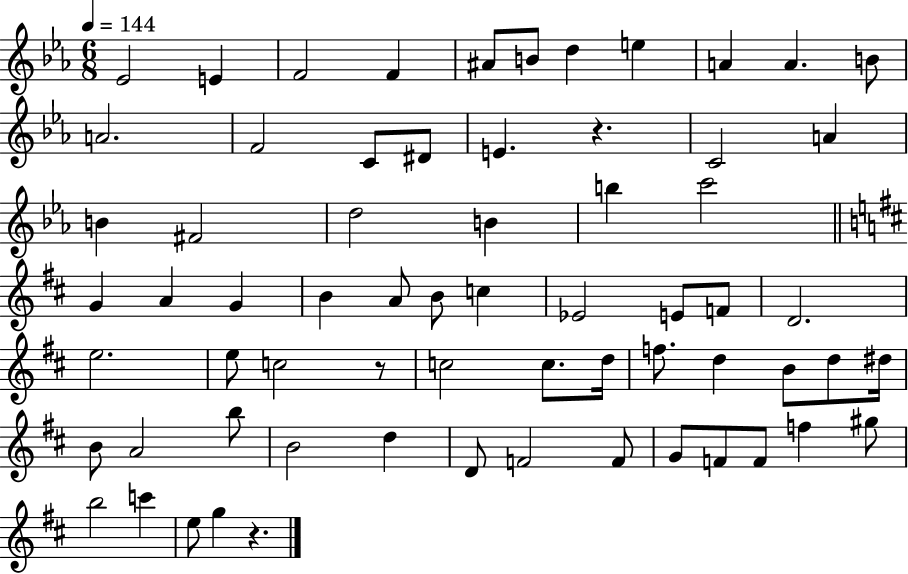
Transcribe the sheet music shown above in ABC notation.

X:1
T:
M:6/8
L:1/8
Q:1/4=144
K:Eb
E4 =E2 | F4 F2 | ^A =B d2 =e2 | =A2 =A3 =B |
=A6 | F4 C ^D | =E3 z3 | C4 =A2 |
=B2 ^F4 | d4 =B2 | =b2 c'4 ||
K:Bm
G2 A2 G2 | B2 A B =c2 | _E4 =E =F | D6 |
e6 | e =c4 z | =c4 =c3/2 d/2 | =f3/2 d2 B d ^d/2 |
B A4 b | B4 d2 | D =F4 =F | G =F =F =f2 ^g |
b4 =c'2 | e g2 z3 |]